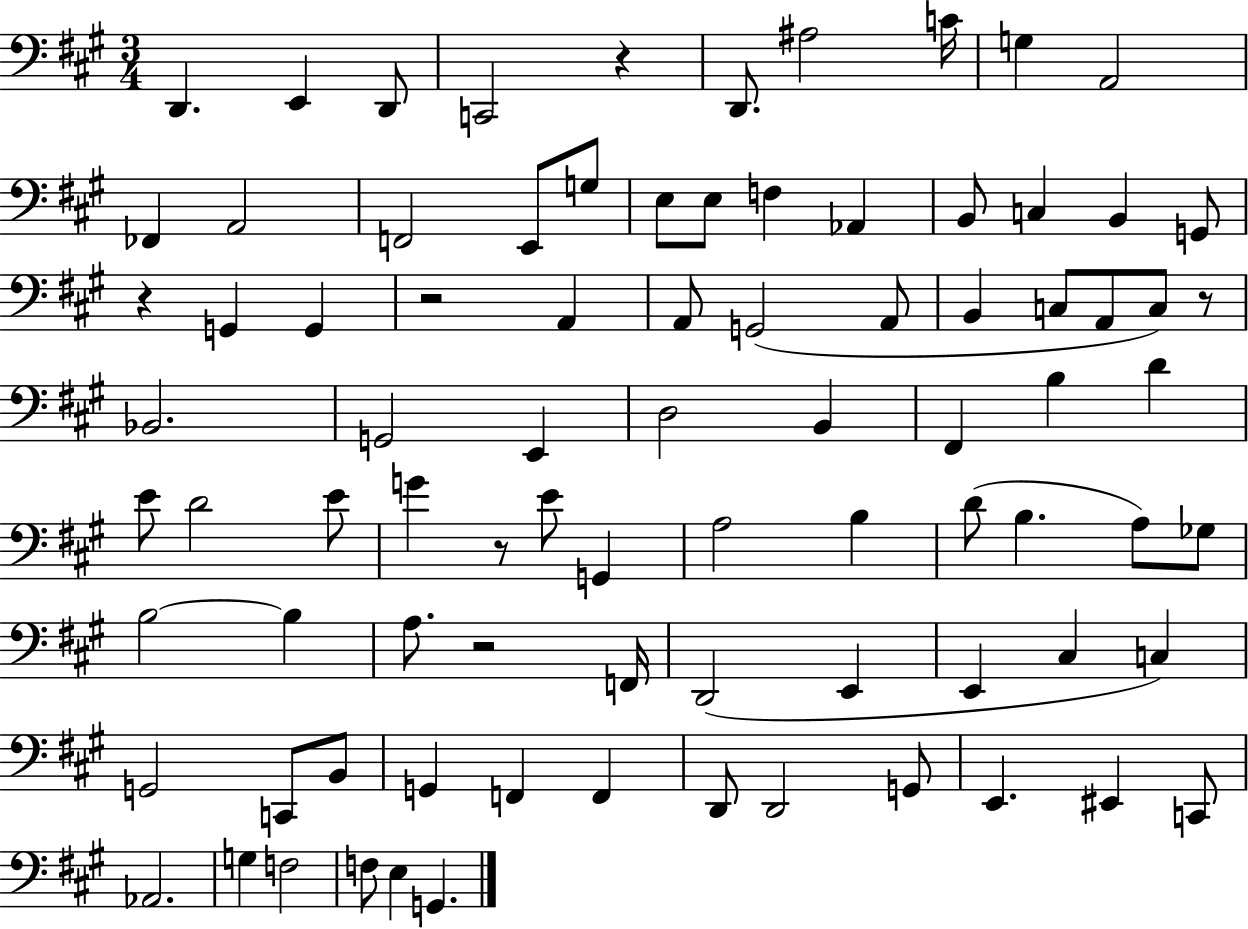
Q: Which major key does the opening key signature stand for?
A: A major